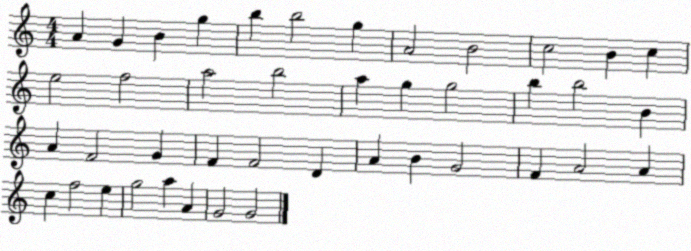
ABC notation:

X:1
T:
M:4/4
L:1/8
K:C
A2 G2 B2 g2 | b2 b4 g2 | A4 B4 | c4 B2 c2 |
e4 f4 | a4 b4 | a2 g2 g4 | b2 b4 B2 |
A2 F4 G2 | F2 F4 D2 | A2 B2 G4 | F2 A4 A2 |
c2 f4 e2 | g4 a2 A2 | G4 G4 |]